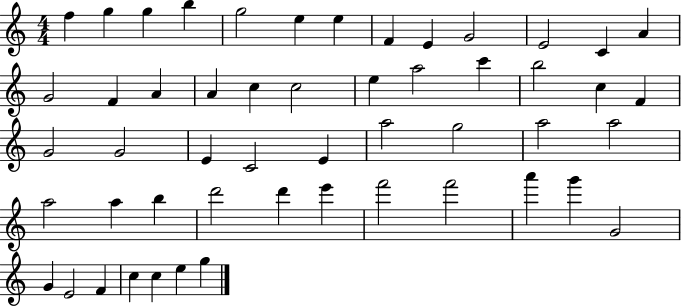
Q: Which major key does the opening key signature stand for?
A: C major